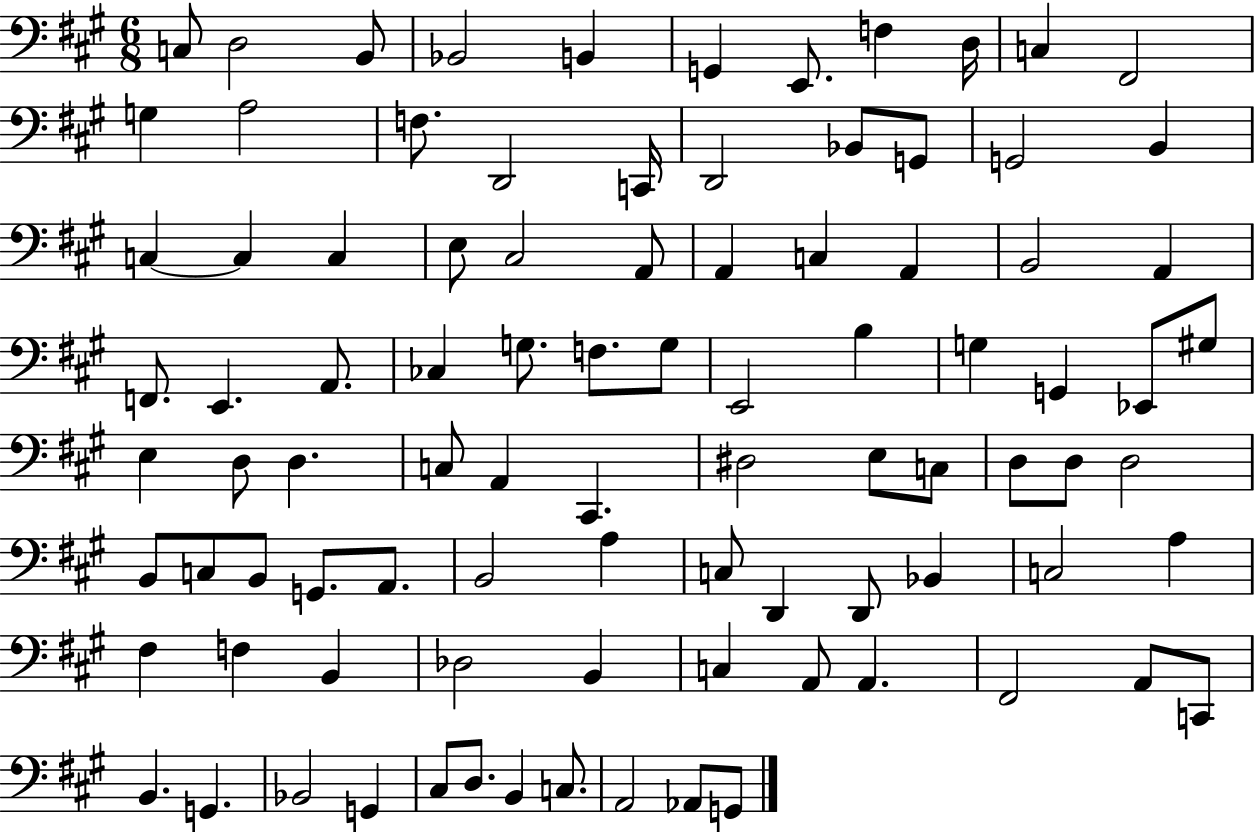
{
  \clef bass
  \numericTimeSignature
  \time 6/8
  \key a \major
  c8 d2 b,8 | bes,2 b,4 | g,4 e,8. f4 d16 | c4 fis,2 | \break g4 a2 | f8. d,2 c,16 | d,2 bes,8 g,8 | g,2 b,4 | \break c4~ c4 c4 | e8 cis2 a,8 | a,4 c4 a,4 | b,2 a,4 | \break f,8. e,4. a,8. | ces4 g8. f8. g8 | e,2 b4 | g4 g,4 ees,8 gis8 | \break e4 d8 d4. | c8 a,4 cis,4. | dis2 e8 c8 | d8 d8 d2 | \break b,8 c8 b,8 g,8. a,8. | b,2 a4 | c8 d,4 d,8 bes,4 | c2 a4 | \break fis4 f4 b,4 | des2 b,4 | c4 a,8 a,4. | fis,2 a,8 c,8 | \break b,4. g,4. | bes,2 g,4 | cis8 d8. b,4 c8. | a,2 aes,8 g,8 | \break \bar "|."
}